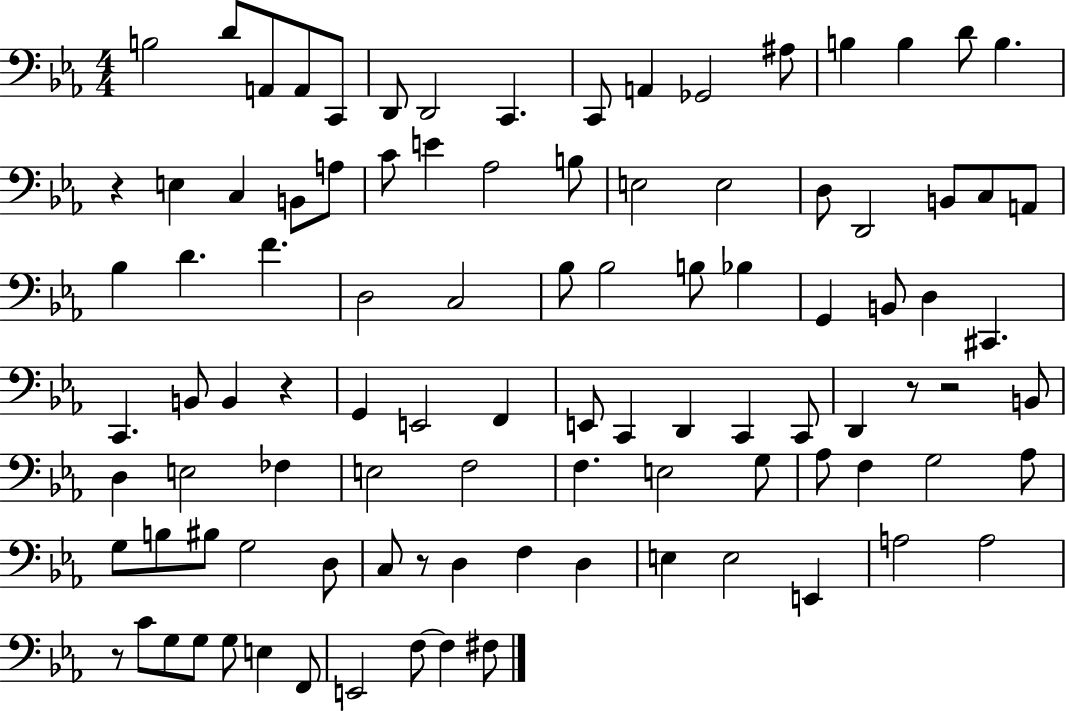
{
  \clef bass
  \numericTimeSignature
  \time 4/4
  \key ees \major
  b2 d'8 a,8 a,8 c,8 | d,8 d,2 c,4. | c,8 a,4 ges,2 ais8 | b4 b4 d'8 b4. | \break r4 e4 c4 b,8 a8 | c'8 e'4 aes2 b8 | e2 e2 | d8 d,2 b,8 c8 a,8 | \break bes4 d'4. f'4. | d2 c2 | bes8 bes2 b8 bes4 | g,4 b,8 d4 cis,4. | \break c,4. b,8 b,4 r4 | g,4 e,2 f,4 | e,8 c,4 d,4 c,4 c,8 | d,4 r8 r2 b,8 | \break d4 e2 fes4 | e2 f2 | f4. e2 g8 | aes8 f4 g2 aes8 | \break g8 b8 bis8 g2 d8 | c8 r8 d4 f4 d4 | e4 e2 e,4 | a2 a2 | \break r8 c'8 g8 g8 g8 e4 f,8 | e,2 f8~ f4 fis8 | \bar "|."
}